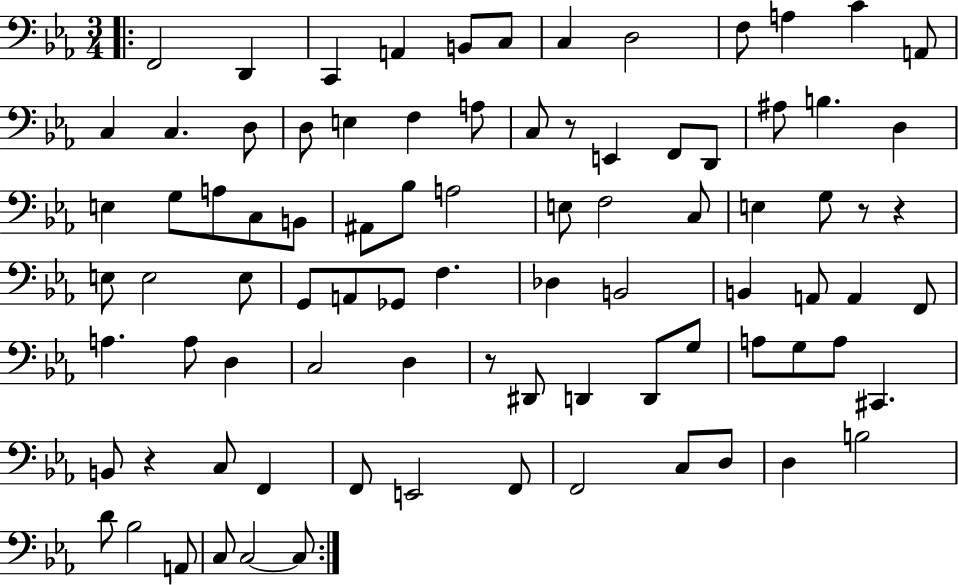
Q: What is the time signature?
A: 3/4